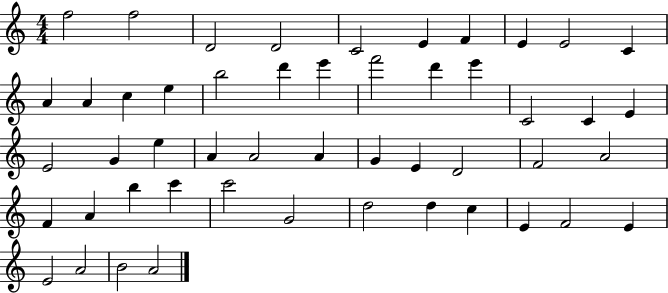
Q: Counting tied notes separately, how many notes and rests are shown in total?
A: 50